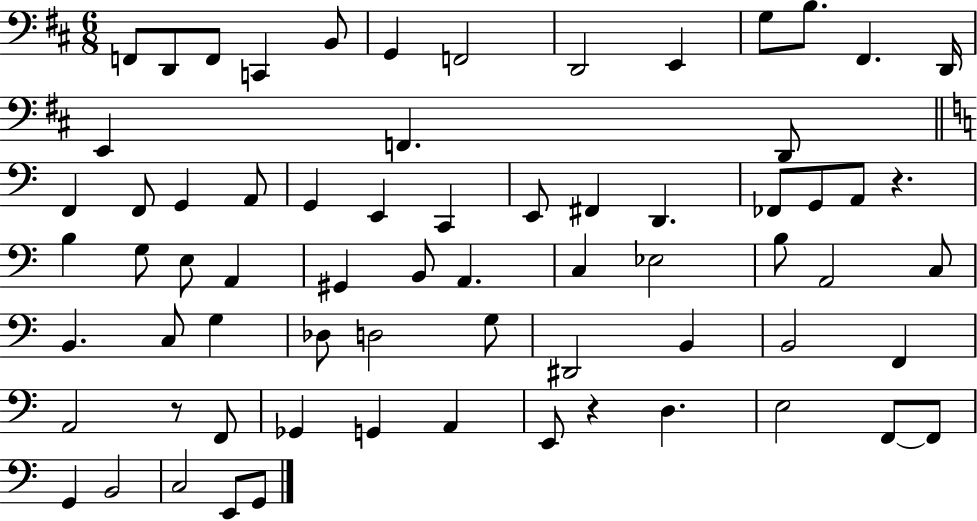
{
  \clef bass
  \numericTimeSignature
  \time 6/8
  \key d \major
  f,8 d,8 f,8 c,4 b,8 | g,4 f,2 | d,2 e,4 | g8 b8. fis,4. d,16 | \break e,4 f,4. d,8 | \bar "||" \break \key c \major f,4 f,8 g,4 a,8 | g,4 e,4 c,4 | e,8 fis,4 d,4. | fes,8 g,8 a,8 r4. | \break b4 g8 e8 a,4 | gis,4 b,8 a,4. | c4 ees2 | b8 a,2 c8 | \break b,4. c8 g4 | des8 d2 g8 | dis,2 b,4 | b,2 f,4 | \break a,2 r8 f,8 | ges,4 g,4 a,4 | e,8 r4 d4. | e2 f,8~ f,8 | \break g,4 b,2 | c2 e,8 g,8 | \bar "|."
}